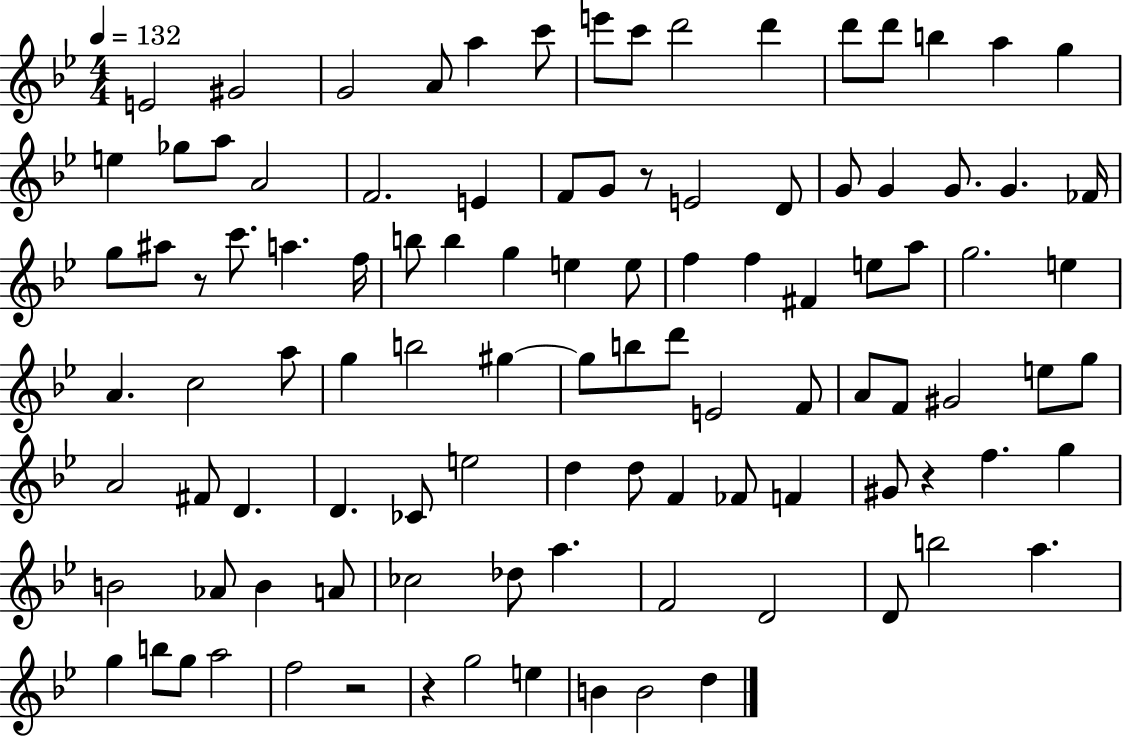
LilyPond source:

{
  \clef treble
  \numericTimeSignature
  \time 4/4
  \key bes \major
  \tempo 4 = 132
  e'2 gis'2 | g'2 a'8 a''4 c'''8 | e'''8 c'''8 d'''2 d'''4 | d'''8 d'''8 b''4 a''4 g''4 | \break e''4 ges''8 a''8 a'2 | f'2. e'4 | f'8 g'8 r8 e'2 d'8 | g'8 g'4 g'8. g'4. fes'16 | \break g''8 ais''8 r8 c'''8. a''4. f''16 | b''8 b''4 g''4 e''4 e''8 | f''4 f''4 fis'4 e''8 a''8 | g''2. e''4 | \break a'4. c''2 a''8 | g''4 b''2 gis''4~ | gis''8 b''8 d'''8 e'2 f'8 | a'8 f'8 gis'2 e''8 g''8 | \break a'2 fis'8 d'4. | d'4. ces'8 e''2 | d''4 d''8 f'4 fes'8 f'4 | gis'8 r4 f''4. g''4 | \break b'2 aes'8 b'4 a'8 | ces''2 des''8 a''4. | f'2 d'2 | d'8 b''2 a''4. | \break g''4 b''8 g''8 a''2 | f''2 r2 | r4 g''2 e''4 | b'4 b'2 d''4 | \break \bar "|."
}